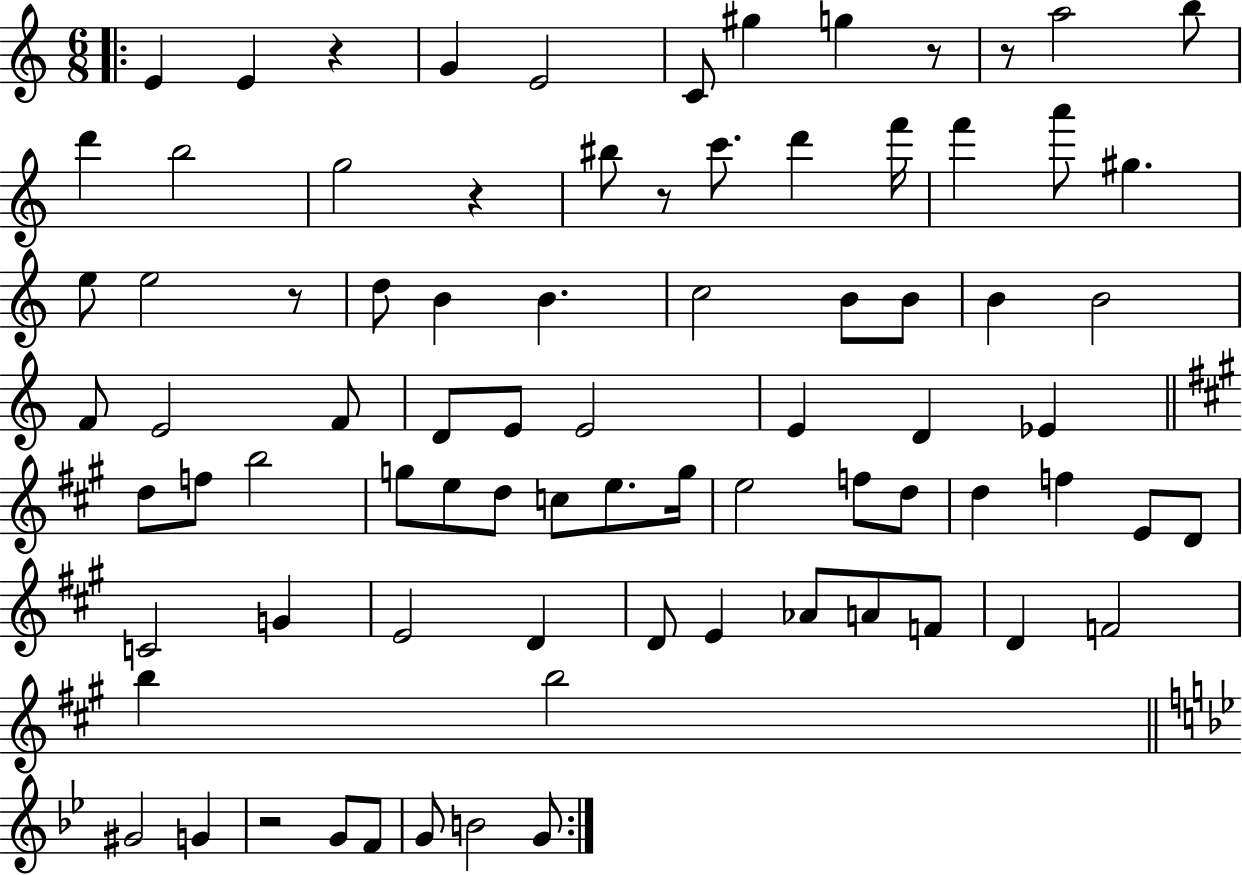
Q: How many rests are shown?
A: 7